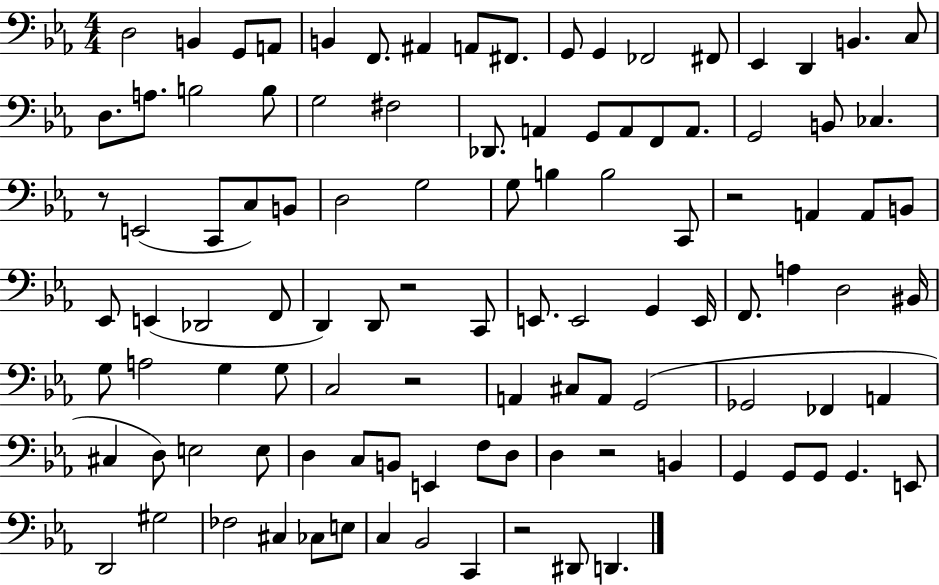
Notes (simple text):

D3/h B2/q G2/e A2/e B2/q F2/e. A#2/q A2/e F#2/e. G2/e G2/q Fb2/h F#2/e Eb2/q D2/q B2/q. C3/e D3/e. A3/e. B3/h B3/e G3/h F#3/h Db2/e. A2/q G2/e A2/e F2/e A2/e. G2/h B2/e Cb3/q. R/e E2/h C2/e C3/e B2/e D3/h G3/h G3/e B3/q B3/h C2/e R/h A2/q A2/e B2/e Eb2/e E2/q Db2/h F2/e D2/q D2/e R/h C2/e E2/e. E2/h G2/q E2/s F2/e. A3/q D3/h B#2/s G3/e A3/h G3/q G3/e C3/h R/h A2/q C#3/e A2/e G2/h Gb2/h Fb2/q A2/q C#3/q D3/e E3/h E3/e D3/q C3/e B2/e E2/q F3/e D3/e D3/q R/h B2/q G2/q G2/e G2/e G2/q. E2/e D2/h G#3/h Fb3/h C#3/q Cb3/e E3/e C3/q Bb2/h C2/q R/h D#2/e D2/q.